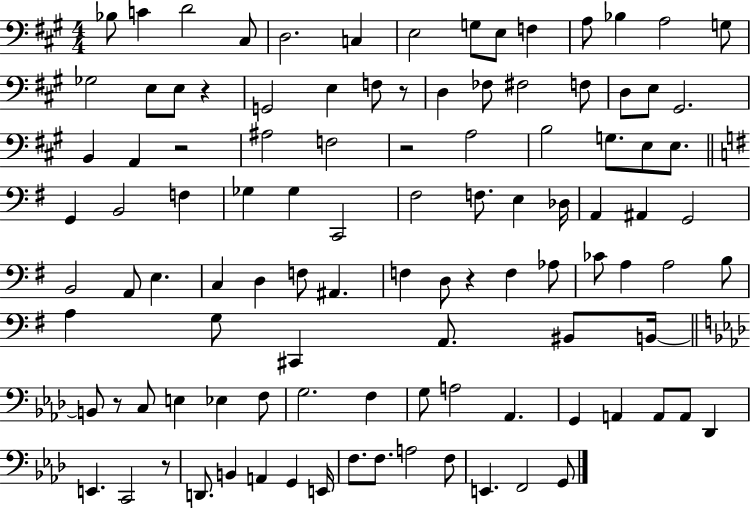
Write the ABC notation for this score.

X:1
T:
M:4/4
L:1/8
K:A clef=bass
_B, =C2 D4 ^C, | D,6 =C,2 | E,4 =G, E, =F,2 | A, _B,2 A,4 =G, |
_G,4 E, E, z2 | =G,,4 E,2 =F, z | D,2 _F, ^F,4 =F, | D, E, G,,6 |
B,,2 A,,2 z4 | ^A,4 =F,4 | z4 A,4 | B,4 =G,3/2 E, E,3/2 ||
K:Em clef=bass
G,,2 B,,4 =F,2 | _G,2 _G,2 C,,4 | F,4 =F,3/2 E,2 _D,/2 | A,,2 ^A,,2 G,,4 |
B,,4 A,, E,3 | C,2 D,2 =F, ^A,,3 | =F,2 D, z2 =F,2 _A, | _C A,2 A,4 B, |
A,2 G, ^C,,2 A,,3/2 ^B,, =B,,/2- ||
K:Fm clef=bass
=B,, z C, =E,2 _E,2 F, | G,6 F,2 | G, =A,4 _A,,3 | G,,2 =A,,2 =A,, =A,, D,,2 |
=E,,3 C,,4 z | =D,,3/2 =B,,2 =A,,2 G,,2 =E,,/2 | F,3/2 F,3/2 =A,4 F, | =E,,3 F,,4 G,, |]